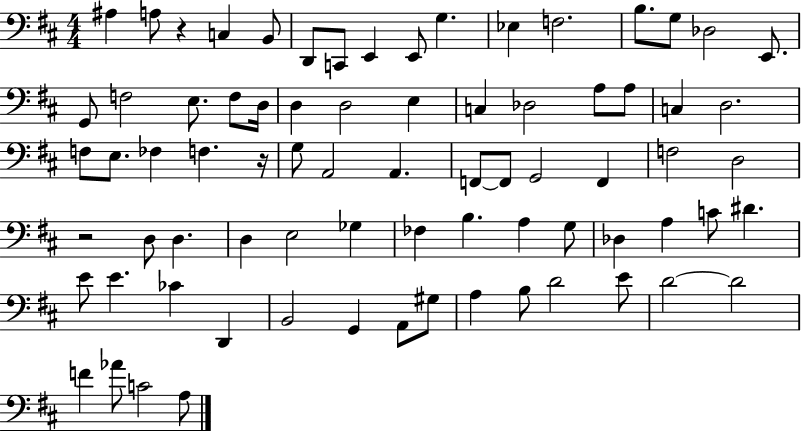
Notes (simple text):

A#3/q A3/e R/q C3/q B2/e D2/e C2/e E2/q E2/e G3/q. Eb3/q F3/h. B3/e. G3/e Db3/h E2/e. G2/e F3/h E3/e. F3/e D3/s D3/q D3/h E3/q C3/q Db3/h A3/e A3/e C3/q D3/h. F3/e E3/e. Fb3/q F3/q. R/s G3/e A2/h A2/q. F2/e F2/e G2/h F2/q F3/h D3/h R/h D3/e D3/q. D3/q E3/h Gb3/q Fb3/q B3/q. A3/q G3/e Db3/q A3/q C4/e D#4/q. E4/e E4/q. Cb4/q D2/q B2/h G2/q A2/e G#3/e A3/q B3/e D4/h E4/e D4/h D4/h F4/q Ab4/e C4/h A3/e